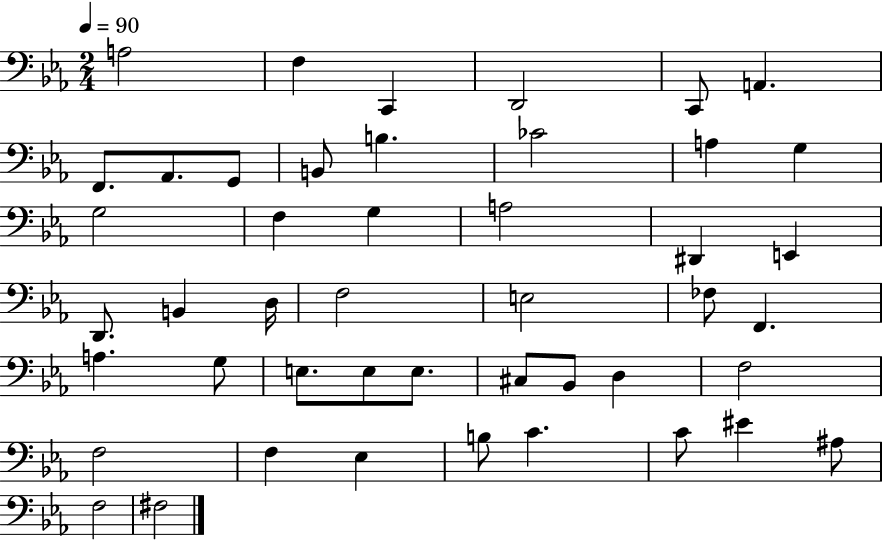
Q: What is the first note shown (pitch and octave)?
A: A3